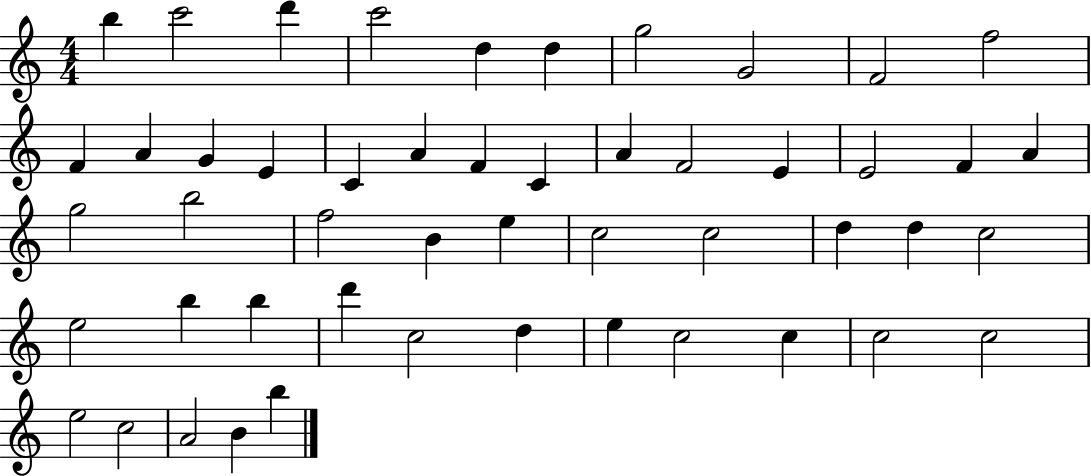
{
  \clef treble
  \numericTimeSignature
  \time 4/4
  \key c \major
  b''4 c'''2 d'''4 | c'''2 d''4 d''4 | g''2 g'2 | f'2 f''2 | \break f'4 a'4 g'4 e'4 | c'4 a'4 f'4 c'4 | a'4 f'2 e'4 | e'2 f'4 a'4 | \break g''2 b''2 | f''2 b'4 e''4 | c''2 c''2 | d''4 d''4 c''2 | \break e''2 b''4 b''4 | d'''4 c''2 d''4 | e''4 c''2 c''4 | c''2 c''2 | \break e''2 c''2 | a'2 b'4 b''4 | \bar "|."
}